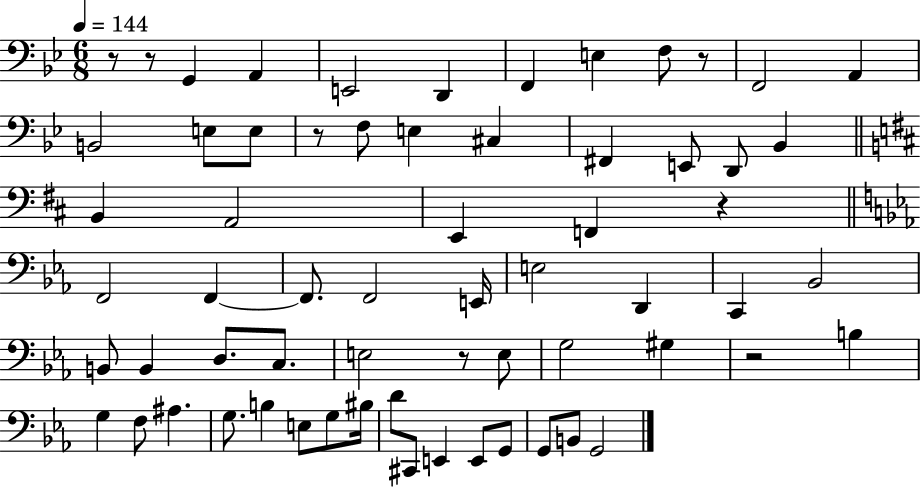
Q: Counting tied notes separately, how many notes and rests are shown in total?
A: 64